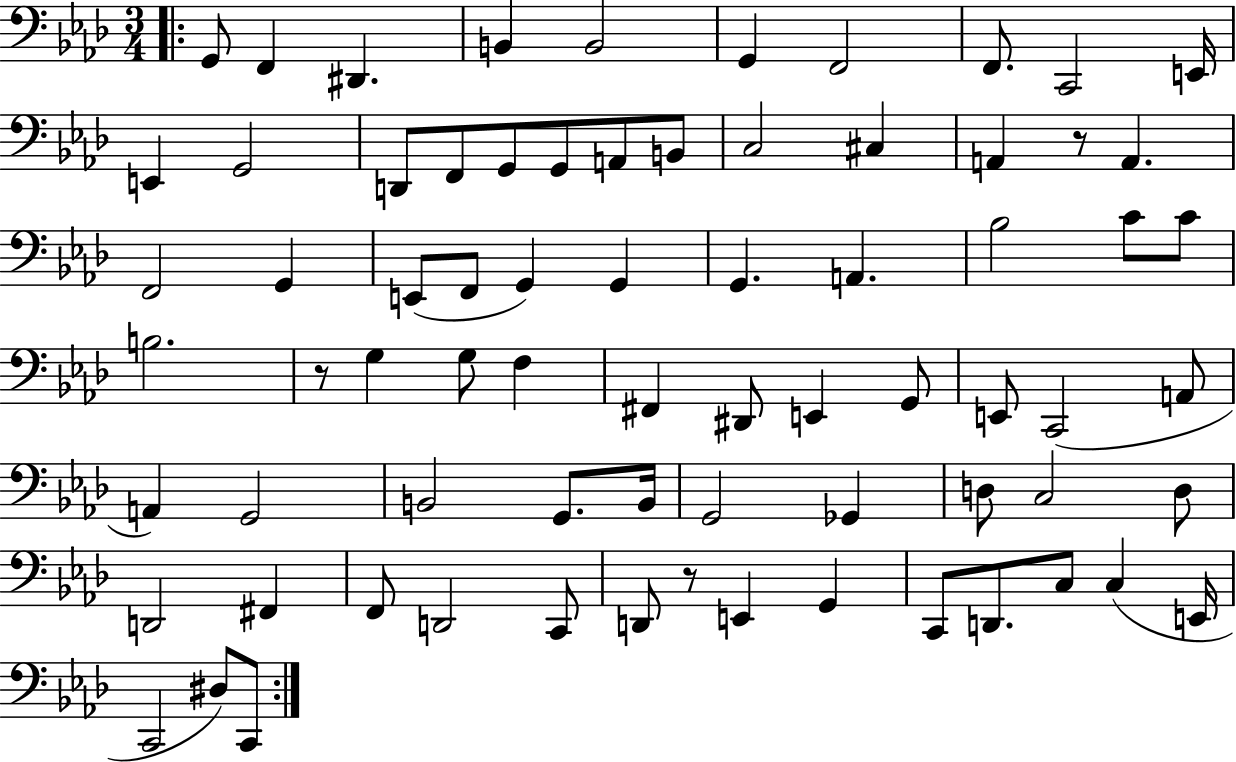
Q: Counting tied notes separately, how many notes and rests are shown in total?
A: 73